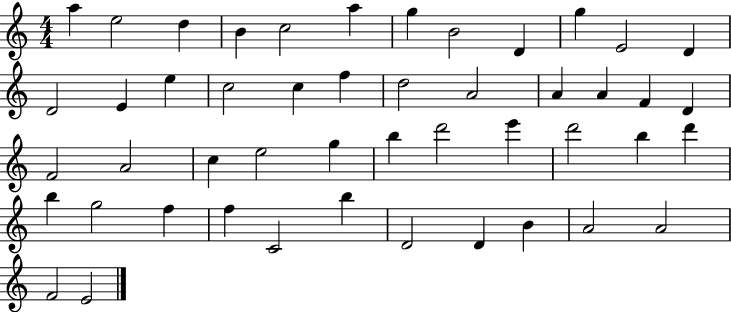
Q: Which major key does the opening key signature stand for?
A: C major